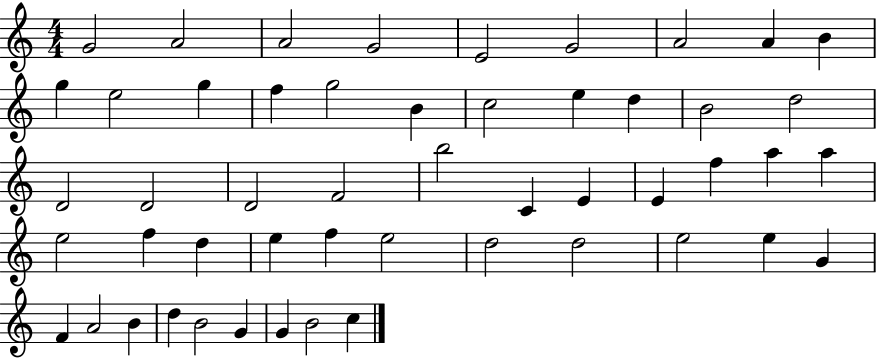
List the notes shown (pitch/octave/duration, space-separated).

G4/h A4/h A4/h G4/h E4/h G4/h A4/h A4/q B4/q G5/q E5/h G5/q F5/q G5/h B4/q C5/h E5/q D5/q B4/h D5/h D4/h D4/h D4/h F4/h B5/h C4/q E4/q E4/q F5/q A5/q A5/q E5/h F5/q D5/q E5/q F5/q E5/h D5/h D5/h E5/h E5/q G4/q F4/q A4/h B4/q D5/q B4/h G4/q G4/q B4/h C5/q